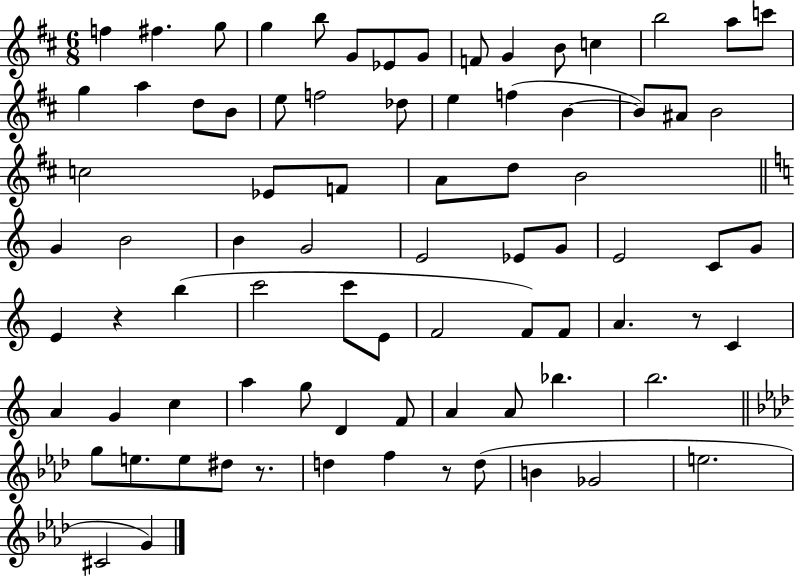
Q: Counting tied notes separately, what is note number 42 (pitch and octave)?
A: E4